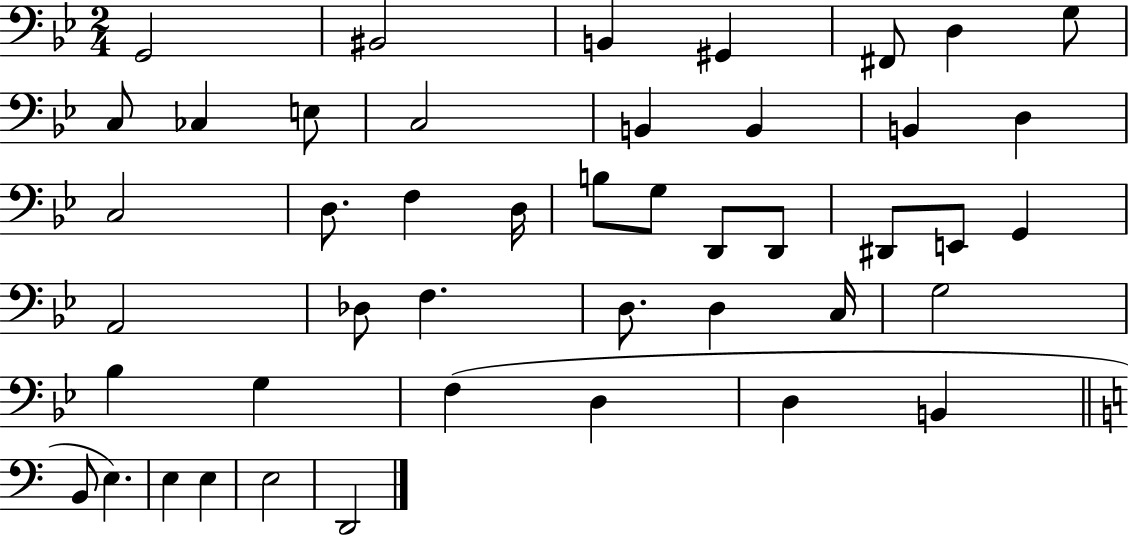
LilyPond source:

{
  \clef bass
  \numericTimeSignature
  \time 2/4
  \key bes \major
  g,2 | bis,2 | b,4 gis,4 | fis,8 d4 g8 | \break c8 ces4 e8 | c2 | b,4 b,4 | b,4 d4 | \break c2 | d8. f4 d16 | b8 g8 d,8 d,8 | dis,8 e,8 g,4 | \break a,2 | des8 f4. | d8. d4 c16 | g2 | \break bes4 g4 | f4( d4 | d4 b,4 | \bar "||" \break \key a \minor b,8 e4.) | e4 e4 | e2 | d,2 | \break \bar "|."
}